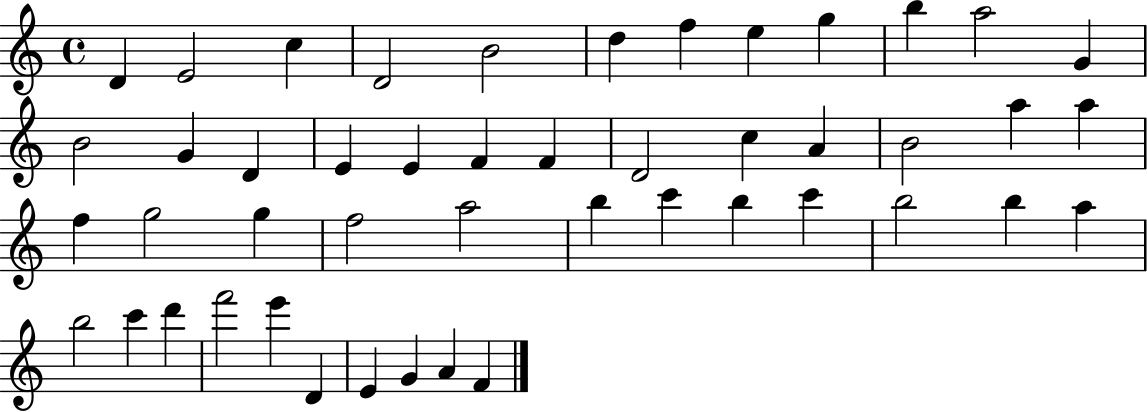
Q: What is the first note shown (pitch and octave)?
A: D4